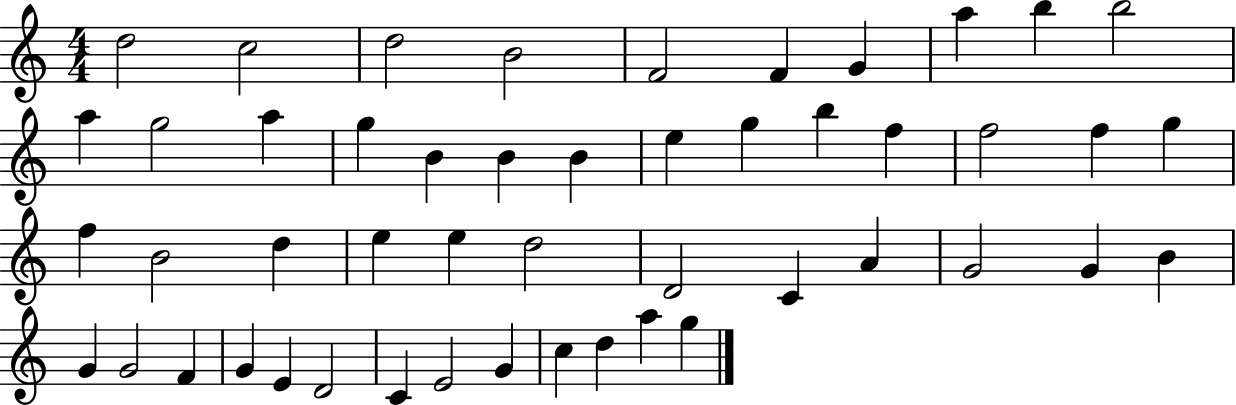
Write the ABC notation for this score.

X:1
T:
M:4/4
L:1/8
K:C
d4 c4 | d4 B4 | F4 F2 G2 | a2 b2 b4 |
a2 g4 a2 | g2 B2 B2 B2 | e2 g2 b2 f2 | f4 f2 g2 |
f2 B4 d2 | e2 e2 d4 | D4 C2 A2 | G4 G2 B2 |
G2 G4 F2 | G2 E2 D4 | C2 E4 G2 | c2 d2 a2 g2 |]